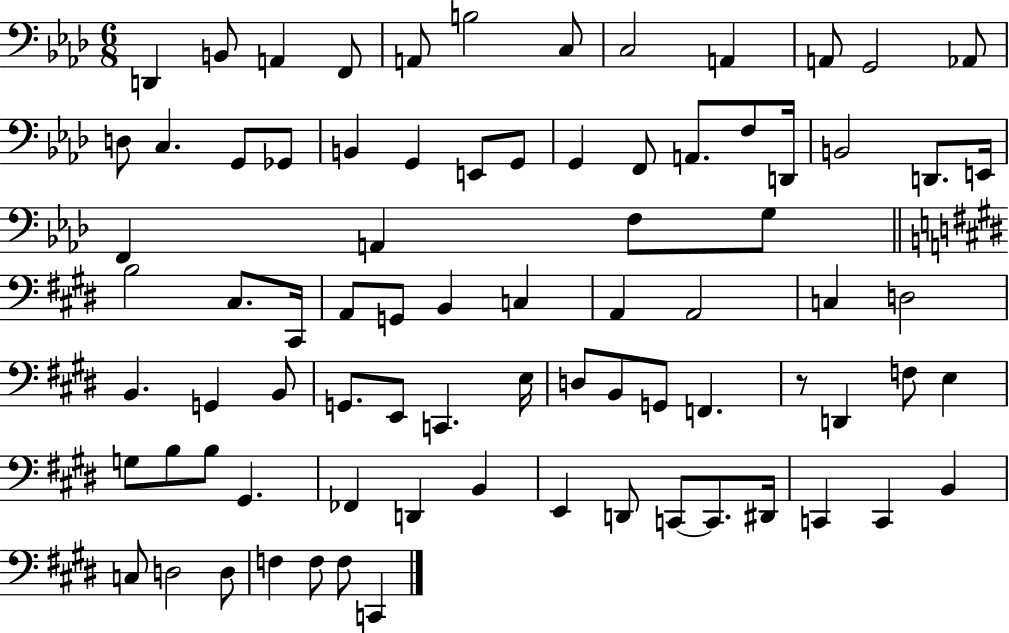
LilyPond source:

{
  \clef bass
  \numericTimeSignature
  \time 6/8
  \key aes \major
  d,4 b,8 a,4 f,8 | a,8 b2 c8 | c2 a,4 | a,8 g,2 aes,8 | \break d8 c4. g,8 ges,8 | b,4 g,4 e,8 g,8 | g,4 f,8 a,8. f8 d,16 | b,2 d,8. e,16 | \break f,4 a,4 f8 g8 | \bar "||" \break \key e \major b2 cis8. cis,16 | a,8 g,8 b,4 c4 | a,4 a,2 | c4 d2 | \break b,4. g,4 b,8 | g,8. e,8 c,4. e16 | d8 b,8 g,8 f,4. | r8 d,4 f8 e4 | \break g8 b8 b8 gis,4. | fes,4 d,4 b,4 | e,4 d,8 c,8~ c,8. dis,16 | c,4 c,4 b,4 | \break c8 d2 d8 | f4 f8 f8 c,4 | \bar "|."
}